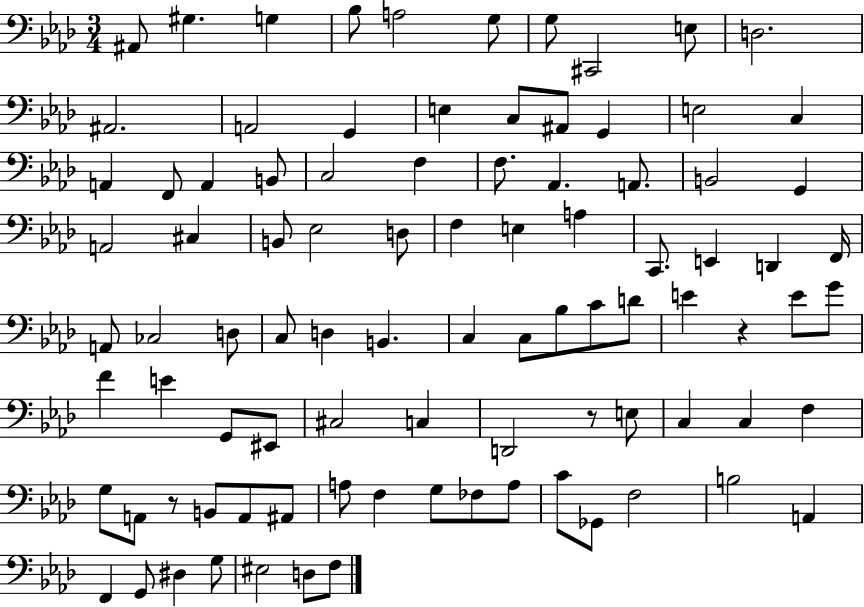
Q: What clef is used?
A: bass